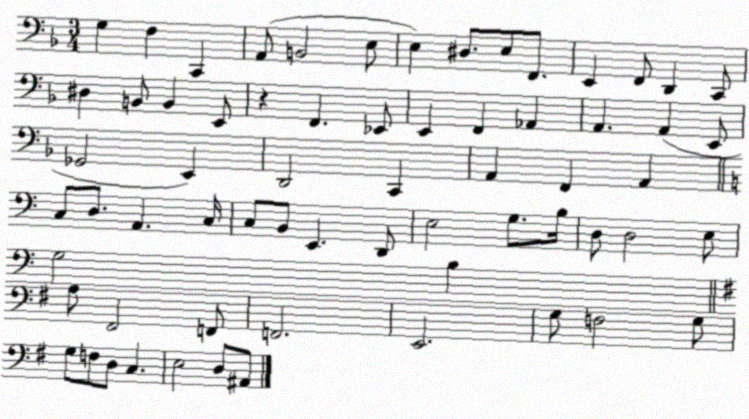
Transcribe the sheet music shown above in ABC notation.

X:1
T:
M:3/4
L:1/8
K:F clef=bass
G,2 F,2 C,,2 | (A,, =B,,4 E, | E,2) ^D,3/2 E, F,,3/2 | E,,2 F,, D,,2 C,, |
^D,2 =B,, =B,,2 E,, | z2 F,,3 _E,, | E,,2 F,,2 _A,,2 | A,,3 (A,,2 E,, |
_G,,4 E,,2) | D,,4 C,,2 | A,,2 F,,2 A,,2 ||
K:C clef=bass
C, D,3/2 A,,3 C,/2 | C, B,, E,,3 D,, | E,4 G,3/2 B,/2 | D, D,4 E, |
G,4 B,2 ||
K:Em clef=bass
A, F,,4 =F,, | =F,,6 | E,,6 | G, =F,4 G, |
G, =F, D, C,3 | E,4 D, ^A,, |]